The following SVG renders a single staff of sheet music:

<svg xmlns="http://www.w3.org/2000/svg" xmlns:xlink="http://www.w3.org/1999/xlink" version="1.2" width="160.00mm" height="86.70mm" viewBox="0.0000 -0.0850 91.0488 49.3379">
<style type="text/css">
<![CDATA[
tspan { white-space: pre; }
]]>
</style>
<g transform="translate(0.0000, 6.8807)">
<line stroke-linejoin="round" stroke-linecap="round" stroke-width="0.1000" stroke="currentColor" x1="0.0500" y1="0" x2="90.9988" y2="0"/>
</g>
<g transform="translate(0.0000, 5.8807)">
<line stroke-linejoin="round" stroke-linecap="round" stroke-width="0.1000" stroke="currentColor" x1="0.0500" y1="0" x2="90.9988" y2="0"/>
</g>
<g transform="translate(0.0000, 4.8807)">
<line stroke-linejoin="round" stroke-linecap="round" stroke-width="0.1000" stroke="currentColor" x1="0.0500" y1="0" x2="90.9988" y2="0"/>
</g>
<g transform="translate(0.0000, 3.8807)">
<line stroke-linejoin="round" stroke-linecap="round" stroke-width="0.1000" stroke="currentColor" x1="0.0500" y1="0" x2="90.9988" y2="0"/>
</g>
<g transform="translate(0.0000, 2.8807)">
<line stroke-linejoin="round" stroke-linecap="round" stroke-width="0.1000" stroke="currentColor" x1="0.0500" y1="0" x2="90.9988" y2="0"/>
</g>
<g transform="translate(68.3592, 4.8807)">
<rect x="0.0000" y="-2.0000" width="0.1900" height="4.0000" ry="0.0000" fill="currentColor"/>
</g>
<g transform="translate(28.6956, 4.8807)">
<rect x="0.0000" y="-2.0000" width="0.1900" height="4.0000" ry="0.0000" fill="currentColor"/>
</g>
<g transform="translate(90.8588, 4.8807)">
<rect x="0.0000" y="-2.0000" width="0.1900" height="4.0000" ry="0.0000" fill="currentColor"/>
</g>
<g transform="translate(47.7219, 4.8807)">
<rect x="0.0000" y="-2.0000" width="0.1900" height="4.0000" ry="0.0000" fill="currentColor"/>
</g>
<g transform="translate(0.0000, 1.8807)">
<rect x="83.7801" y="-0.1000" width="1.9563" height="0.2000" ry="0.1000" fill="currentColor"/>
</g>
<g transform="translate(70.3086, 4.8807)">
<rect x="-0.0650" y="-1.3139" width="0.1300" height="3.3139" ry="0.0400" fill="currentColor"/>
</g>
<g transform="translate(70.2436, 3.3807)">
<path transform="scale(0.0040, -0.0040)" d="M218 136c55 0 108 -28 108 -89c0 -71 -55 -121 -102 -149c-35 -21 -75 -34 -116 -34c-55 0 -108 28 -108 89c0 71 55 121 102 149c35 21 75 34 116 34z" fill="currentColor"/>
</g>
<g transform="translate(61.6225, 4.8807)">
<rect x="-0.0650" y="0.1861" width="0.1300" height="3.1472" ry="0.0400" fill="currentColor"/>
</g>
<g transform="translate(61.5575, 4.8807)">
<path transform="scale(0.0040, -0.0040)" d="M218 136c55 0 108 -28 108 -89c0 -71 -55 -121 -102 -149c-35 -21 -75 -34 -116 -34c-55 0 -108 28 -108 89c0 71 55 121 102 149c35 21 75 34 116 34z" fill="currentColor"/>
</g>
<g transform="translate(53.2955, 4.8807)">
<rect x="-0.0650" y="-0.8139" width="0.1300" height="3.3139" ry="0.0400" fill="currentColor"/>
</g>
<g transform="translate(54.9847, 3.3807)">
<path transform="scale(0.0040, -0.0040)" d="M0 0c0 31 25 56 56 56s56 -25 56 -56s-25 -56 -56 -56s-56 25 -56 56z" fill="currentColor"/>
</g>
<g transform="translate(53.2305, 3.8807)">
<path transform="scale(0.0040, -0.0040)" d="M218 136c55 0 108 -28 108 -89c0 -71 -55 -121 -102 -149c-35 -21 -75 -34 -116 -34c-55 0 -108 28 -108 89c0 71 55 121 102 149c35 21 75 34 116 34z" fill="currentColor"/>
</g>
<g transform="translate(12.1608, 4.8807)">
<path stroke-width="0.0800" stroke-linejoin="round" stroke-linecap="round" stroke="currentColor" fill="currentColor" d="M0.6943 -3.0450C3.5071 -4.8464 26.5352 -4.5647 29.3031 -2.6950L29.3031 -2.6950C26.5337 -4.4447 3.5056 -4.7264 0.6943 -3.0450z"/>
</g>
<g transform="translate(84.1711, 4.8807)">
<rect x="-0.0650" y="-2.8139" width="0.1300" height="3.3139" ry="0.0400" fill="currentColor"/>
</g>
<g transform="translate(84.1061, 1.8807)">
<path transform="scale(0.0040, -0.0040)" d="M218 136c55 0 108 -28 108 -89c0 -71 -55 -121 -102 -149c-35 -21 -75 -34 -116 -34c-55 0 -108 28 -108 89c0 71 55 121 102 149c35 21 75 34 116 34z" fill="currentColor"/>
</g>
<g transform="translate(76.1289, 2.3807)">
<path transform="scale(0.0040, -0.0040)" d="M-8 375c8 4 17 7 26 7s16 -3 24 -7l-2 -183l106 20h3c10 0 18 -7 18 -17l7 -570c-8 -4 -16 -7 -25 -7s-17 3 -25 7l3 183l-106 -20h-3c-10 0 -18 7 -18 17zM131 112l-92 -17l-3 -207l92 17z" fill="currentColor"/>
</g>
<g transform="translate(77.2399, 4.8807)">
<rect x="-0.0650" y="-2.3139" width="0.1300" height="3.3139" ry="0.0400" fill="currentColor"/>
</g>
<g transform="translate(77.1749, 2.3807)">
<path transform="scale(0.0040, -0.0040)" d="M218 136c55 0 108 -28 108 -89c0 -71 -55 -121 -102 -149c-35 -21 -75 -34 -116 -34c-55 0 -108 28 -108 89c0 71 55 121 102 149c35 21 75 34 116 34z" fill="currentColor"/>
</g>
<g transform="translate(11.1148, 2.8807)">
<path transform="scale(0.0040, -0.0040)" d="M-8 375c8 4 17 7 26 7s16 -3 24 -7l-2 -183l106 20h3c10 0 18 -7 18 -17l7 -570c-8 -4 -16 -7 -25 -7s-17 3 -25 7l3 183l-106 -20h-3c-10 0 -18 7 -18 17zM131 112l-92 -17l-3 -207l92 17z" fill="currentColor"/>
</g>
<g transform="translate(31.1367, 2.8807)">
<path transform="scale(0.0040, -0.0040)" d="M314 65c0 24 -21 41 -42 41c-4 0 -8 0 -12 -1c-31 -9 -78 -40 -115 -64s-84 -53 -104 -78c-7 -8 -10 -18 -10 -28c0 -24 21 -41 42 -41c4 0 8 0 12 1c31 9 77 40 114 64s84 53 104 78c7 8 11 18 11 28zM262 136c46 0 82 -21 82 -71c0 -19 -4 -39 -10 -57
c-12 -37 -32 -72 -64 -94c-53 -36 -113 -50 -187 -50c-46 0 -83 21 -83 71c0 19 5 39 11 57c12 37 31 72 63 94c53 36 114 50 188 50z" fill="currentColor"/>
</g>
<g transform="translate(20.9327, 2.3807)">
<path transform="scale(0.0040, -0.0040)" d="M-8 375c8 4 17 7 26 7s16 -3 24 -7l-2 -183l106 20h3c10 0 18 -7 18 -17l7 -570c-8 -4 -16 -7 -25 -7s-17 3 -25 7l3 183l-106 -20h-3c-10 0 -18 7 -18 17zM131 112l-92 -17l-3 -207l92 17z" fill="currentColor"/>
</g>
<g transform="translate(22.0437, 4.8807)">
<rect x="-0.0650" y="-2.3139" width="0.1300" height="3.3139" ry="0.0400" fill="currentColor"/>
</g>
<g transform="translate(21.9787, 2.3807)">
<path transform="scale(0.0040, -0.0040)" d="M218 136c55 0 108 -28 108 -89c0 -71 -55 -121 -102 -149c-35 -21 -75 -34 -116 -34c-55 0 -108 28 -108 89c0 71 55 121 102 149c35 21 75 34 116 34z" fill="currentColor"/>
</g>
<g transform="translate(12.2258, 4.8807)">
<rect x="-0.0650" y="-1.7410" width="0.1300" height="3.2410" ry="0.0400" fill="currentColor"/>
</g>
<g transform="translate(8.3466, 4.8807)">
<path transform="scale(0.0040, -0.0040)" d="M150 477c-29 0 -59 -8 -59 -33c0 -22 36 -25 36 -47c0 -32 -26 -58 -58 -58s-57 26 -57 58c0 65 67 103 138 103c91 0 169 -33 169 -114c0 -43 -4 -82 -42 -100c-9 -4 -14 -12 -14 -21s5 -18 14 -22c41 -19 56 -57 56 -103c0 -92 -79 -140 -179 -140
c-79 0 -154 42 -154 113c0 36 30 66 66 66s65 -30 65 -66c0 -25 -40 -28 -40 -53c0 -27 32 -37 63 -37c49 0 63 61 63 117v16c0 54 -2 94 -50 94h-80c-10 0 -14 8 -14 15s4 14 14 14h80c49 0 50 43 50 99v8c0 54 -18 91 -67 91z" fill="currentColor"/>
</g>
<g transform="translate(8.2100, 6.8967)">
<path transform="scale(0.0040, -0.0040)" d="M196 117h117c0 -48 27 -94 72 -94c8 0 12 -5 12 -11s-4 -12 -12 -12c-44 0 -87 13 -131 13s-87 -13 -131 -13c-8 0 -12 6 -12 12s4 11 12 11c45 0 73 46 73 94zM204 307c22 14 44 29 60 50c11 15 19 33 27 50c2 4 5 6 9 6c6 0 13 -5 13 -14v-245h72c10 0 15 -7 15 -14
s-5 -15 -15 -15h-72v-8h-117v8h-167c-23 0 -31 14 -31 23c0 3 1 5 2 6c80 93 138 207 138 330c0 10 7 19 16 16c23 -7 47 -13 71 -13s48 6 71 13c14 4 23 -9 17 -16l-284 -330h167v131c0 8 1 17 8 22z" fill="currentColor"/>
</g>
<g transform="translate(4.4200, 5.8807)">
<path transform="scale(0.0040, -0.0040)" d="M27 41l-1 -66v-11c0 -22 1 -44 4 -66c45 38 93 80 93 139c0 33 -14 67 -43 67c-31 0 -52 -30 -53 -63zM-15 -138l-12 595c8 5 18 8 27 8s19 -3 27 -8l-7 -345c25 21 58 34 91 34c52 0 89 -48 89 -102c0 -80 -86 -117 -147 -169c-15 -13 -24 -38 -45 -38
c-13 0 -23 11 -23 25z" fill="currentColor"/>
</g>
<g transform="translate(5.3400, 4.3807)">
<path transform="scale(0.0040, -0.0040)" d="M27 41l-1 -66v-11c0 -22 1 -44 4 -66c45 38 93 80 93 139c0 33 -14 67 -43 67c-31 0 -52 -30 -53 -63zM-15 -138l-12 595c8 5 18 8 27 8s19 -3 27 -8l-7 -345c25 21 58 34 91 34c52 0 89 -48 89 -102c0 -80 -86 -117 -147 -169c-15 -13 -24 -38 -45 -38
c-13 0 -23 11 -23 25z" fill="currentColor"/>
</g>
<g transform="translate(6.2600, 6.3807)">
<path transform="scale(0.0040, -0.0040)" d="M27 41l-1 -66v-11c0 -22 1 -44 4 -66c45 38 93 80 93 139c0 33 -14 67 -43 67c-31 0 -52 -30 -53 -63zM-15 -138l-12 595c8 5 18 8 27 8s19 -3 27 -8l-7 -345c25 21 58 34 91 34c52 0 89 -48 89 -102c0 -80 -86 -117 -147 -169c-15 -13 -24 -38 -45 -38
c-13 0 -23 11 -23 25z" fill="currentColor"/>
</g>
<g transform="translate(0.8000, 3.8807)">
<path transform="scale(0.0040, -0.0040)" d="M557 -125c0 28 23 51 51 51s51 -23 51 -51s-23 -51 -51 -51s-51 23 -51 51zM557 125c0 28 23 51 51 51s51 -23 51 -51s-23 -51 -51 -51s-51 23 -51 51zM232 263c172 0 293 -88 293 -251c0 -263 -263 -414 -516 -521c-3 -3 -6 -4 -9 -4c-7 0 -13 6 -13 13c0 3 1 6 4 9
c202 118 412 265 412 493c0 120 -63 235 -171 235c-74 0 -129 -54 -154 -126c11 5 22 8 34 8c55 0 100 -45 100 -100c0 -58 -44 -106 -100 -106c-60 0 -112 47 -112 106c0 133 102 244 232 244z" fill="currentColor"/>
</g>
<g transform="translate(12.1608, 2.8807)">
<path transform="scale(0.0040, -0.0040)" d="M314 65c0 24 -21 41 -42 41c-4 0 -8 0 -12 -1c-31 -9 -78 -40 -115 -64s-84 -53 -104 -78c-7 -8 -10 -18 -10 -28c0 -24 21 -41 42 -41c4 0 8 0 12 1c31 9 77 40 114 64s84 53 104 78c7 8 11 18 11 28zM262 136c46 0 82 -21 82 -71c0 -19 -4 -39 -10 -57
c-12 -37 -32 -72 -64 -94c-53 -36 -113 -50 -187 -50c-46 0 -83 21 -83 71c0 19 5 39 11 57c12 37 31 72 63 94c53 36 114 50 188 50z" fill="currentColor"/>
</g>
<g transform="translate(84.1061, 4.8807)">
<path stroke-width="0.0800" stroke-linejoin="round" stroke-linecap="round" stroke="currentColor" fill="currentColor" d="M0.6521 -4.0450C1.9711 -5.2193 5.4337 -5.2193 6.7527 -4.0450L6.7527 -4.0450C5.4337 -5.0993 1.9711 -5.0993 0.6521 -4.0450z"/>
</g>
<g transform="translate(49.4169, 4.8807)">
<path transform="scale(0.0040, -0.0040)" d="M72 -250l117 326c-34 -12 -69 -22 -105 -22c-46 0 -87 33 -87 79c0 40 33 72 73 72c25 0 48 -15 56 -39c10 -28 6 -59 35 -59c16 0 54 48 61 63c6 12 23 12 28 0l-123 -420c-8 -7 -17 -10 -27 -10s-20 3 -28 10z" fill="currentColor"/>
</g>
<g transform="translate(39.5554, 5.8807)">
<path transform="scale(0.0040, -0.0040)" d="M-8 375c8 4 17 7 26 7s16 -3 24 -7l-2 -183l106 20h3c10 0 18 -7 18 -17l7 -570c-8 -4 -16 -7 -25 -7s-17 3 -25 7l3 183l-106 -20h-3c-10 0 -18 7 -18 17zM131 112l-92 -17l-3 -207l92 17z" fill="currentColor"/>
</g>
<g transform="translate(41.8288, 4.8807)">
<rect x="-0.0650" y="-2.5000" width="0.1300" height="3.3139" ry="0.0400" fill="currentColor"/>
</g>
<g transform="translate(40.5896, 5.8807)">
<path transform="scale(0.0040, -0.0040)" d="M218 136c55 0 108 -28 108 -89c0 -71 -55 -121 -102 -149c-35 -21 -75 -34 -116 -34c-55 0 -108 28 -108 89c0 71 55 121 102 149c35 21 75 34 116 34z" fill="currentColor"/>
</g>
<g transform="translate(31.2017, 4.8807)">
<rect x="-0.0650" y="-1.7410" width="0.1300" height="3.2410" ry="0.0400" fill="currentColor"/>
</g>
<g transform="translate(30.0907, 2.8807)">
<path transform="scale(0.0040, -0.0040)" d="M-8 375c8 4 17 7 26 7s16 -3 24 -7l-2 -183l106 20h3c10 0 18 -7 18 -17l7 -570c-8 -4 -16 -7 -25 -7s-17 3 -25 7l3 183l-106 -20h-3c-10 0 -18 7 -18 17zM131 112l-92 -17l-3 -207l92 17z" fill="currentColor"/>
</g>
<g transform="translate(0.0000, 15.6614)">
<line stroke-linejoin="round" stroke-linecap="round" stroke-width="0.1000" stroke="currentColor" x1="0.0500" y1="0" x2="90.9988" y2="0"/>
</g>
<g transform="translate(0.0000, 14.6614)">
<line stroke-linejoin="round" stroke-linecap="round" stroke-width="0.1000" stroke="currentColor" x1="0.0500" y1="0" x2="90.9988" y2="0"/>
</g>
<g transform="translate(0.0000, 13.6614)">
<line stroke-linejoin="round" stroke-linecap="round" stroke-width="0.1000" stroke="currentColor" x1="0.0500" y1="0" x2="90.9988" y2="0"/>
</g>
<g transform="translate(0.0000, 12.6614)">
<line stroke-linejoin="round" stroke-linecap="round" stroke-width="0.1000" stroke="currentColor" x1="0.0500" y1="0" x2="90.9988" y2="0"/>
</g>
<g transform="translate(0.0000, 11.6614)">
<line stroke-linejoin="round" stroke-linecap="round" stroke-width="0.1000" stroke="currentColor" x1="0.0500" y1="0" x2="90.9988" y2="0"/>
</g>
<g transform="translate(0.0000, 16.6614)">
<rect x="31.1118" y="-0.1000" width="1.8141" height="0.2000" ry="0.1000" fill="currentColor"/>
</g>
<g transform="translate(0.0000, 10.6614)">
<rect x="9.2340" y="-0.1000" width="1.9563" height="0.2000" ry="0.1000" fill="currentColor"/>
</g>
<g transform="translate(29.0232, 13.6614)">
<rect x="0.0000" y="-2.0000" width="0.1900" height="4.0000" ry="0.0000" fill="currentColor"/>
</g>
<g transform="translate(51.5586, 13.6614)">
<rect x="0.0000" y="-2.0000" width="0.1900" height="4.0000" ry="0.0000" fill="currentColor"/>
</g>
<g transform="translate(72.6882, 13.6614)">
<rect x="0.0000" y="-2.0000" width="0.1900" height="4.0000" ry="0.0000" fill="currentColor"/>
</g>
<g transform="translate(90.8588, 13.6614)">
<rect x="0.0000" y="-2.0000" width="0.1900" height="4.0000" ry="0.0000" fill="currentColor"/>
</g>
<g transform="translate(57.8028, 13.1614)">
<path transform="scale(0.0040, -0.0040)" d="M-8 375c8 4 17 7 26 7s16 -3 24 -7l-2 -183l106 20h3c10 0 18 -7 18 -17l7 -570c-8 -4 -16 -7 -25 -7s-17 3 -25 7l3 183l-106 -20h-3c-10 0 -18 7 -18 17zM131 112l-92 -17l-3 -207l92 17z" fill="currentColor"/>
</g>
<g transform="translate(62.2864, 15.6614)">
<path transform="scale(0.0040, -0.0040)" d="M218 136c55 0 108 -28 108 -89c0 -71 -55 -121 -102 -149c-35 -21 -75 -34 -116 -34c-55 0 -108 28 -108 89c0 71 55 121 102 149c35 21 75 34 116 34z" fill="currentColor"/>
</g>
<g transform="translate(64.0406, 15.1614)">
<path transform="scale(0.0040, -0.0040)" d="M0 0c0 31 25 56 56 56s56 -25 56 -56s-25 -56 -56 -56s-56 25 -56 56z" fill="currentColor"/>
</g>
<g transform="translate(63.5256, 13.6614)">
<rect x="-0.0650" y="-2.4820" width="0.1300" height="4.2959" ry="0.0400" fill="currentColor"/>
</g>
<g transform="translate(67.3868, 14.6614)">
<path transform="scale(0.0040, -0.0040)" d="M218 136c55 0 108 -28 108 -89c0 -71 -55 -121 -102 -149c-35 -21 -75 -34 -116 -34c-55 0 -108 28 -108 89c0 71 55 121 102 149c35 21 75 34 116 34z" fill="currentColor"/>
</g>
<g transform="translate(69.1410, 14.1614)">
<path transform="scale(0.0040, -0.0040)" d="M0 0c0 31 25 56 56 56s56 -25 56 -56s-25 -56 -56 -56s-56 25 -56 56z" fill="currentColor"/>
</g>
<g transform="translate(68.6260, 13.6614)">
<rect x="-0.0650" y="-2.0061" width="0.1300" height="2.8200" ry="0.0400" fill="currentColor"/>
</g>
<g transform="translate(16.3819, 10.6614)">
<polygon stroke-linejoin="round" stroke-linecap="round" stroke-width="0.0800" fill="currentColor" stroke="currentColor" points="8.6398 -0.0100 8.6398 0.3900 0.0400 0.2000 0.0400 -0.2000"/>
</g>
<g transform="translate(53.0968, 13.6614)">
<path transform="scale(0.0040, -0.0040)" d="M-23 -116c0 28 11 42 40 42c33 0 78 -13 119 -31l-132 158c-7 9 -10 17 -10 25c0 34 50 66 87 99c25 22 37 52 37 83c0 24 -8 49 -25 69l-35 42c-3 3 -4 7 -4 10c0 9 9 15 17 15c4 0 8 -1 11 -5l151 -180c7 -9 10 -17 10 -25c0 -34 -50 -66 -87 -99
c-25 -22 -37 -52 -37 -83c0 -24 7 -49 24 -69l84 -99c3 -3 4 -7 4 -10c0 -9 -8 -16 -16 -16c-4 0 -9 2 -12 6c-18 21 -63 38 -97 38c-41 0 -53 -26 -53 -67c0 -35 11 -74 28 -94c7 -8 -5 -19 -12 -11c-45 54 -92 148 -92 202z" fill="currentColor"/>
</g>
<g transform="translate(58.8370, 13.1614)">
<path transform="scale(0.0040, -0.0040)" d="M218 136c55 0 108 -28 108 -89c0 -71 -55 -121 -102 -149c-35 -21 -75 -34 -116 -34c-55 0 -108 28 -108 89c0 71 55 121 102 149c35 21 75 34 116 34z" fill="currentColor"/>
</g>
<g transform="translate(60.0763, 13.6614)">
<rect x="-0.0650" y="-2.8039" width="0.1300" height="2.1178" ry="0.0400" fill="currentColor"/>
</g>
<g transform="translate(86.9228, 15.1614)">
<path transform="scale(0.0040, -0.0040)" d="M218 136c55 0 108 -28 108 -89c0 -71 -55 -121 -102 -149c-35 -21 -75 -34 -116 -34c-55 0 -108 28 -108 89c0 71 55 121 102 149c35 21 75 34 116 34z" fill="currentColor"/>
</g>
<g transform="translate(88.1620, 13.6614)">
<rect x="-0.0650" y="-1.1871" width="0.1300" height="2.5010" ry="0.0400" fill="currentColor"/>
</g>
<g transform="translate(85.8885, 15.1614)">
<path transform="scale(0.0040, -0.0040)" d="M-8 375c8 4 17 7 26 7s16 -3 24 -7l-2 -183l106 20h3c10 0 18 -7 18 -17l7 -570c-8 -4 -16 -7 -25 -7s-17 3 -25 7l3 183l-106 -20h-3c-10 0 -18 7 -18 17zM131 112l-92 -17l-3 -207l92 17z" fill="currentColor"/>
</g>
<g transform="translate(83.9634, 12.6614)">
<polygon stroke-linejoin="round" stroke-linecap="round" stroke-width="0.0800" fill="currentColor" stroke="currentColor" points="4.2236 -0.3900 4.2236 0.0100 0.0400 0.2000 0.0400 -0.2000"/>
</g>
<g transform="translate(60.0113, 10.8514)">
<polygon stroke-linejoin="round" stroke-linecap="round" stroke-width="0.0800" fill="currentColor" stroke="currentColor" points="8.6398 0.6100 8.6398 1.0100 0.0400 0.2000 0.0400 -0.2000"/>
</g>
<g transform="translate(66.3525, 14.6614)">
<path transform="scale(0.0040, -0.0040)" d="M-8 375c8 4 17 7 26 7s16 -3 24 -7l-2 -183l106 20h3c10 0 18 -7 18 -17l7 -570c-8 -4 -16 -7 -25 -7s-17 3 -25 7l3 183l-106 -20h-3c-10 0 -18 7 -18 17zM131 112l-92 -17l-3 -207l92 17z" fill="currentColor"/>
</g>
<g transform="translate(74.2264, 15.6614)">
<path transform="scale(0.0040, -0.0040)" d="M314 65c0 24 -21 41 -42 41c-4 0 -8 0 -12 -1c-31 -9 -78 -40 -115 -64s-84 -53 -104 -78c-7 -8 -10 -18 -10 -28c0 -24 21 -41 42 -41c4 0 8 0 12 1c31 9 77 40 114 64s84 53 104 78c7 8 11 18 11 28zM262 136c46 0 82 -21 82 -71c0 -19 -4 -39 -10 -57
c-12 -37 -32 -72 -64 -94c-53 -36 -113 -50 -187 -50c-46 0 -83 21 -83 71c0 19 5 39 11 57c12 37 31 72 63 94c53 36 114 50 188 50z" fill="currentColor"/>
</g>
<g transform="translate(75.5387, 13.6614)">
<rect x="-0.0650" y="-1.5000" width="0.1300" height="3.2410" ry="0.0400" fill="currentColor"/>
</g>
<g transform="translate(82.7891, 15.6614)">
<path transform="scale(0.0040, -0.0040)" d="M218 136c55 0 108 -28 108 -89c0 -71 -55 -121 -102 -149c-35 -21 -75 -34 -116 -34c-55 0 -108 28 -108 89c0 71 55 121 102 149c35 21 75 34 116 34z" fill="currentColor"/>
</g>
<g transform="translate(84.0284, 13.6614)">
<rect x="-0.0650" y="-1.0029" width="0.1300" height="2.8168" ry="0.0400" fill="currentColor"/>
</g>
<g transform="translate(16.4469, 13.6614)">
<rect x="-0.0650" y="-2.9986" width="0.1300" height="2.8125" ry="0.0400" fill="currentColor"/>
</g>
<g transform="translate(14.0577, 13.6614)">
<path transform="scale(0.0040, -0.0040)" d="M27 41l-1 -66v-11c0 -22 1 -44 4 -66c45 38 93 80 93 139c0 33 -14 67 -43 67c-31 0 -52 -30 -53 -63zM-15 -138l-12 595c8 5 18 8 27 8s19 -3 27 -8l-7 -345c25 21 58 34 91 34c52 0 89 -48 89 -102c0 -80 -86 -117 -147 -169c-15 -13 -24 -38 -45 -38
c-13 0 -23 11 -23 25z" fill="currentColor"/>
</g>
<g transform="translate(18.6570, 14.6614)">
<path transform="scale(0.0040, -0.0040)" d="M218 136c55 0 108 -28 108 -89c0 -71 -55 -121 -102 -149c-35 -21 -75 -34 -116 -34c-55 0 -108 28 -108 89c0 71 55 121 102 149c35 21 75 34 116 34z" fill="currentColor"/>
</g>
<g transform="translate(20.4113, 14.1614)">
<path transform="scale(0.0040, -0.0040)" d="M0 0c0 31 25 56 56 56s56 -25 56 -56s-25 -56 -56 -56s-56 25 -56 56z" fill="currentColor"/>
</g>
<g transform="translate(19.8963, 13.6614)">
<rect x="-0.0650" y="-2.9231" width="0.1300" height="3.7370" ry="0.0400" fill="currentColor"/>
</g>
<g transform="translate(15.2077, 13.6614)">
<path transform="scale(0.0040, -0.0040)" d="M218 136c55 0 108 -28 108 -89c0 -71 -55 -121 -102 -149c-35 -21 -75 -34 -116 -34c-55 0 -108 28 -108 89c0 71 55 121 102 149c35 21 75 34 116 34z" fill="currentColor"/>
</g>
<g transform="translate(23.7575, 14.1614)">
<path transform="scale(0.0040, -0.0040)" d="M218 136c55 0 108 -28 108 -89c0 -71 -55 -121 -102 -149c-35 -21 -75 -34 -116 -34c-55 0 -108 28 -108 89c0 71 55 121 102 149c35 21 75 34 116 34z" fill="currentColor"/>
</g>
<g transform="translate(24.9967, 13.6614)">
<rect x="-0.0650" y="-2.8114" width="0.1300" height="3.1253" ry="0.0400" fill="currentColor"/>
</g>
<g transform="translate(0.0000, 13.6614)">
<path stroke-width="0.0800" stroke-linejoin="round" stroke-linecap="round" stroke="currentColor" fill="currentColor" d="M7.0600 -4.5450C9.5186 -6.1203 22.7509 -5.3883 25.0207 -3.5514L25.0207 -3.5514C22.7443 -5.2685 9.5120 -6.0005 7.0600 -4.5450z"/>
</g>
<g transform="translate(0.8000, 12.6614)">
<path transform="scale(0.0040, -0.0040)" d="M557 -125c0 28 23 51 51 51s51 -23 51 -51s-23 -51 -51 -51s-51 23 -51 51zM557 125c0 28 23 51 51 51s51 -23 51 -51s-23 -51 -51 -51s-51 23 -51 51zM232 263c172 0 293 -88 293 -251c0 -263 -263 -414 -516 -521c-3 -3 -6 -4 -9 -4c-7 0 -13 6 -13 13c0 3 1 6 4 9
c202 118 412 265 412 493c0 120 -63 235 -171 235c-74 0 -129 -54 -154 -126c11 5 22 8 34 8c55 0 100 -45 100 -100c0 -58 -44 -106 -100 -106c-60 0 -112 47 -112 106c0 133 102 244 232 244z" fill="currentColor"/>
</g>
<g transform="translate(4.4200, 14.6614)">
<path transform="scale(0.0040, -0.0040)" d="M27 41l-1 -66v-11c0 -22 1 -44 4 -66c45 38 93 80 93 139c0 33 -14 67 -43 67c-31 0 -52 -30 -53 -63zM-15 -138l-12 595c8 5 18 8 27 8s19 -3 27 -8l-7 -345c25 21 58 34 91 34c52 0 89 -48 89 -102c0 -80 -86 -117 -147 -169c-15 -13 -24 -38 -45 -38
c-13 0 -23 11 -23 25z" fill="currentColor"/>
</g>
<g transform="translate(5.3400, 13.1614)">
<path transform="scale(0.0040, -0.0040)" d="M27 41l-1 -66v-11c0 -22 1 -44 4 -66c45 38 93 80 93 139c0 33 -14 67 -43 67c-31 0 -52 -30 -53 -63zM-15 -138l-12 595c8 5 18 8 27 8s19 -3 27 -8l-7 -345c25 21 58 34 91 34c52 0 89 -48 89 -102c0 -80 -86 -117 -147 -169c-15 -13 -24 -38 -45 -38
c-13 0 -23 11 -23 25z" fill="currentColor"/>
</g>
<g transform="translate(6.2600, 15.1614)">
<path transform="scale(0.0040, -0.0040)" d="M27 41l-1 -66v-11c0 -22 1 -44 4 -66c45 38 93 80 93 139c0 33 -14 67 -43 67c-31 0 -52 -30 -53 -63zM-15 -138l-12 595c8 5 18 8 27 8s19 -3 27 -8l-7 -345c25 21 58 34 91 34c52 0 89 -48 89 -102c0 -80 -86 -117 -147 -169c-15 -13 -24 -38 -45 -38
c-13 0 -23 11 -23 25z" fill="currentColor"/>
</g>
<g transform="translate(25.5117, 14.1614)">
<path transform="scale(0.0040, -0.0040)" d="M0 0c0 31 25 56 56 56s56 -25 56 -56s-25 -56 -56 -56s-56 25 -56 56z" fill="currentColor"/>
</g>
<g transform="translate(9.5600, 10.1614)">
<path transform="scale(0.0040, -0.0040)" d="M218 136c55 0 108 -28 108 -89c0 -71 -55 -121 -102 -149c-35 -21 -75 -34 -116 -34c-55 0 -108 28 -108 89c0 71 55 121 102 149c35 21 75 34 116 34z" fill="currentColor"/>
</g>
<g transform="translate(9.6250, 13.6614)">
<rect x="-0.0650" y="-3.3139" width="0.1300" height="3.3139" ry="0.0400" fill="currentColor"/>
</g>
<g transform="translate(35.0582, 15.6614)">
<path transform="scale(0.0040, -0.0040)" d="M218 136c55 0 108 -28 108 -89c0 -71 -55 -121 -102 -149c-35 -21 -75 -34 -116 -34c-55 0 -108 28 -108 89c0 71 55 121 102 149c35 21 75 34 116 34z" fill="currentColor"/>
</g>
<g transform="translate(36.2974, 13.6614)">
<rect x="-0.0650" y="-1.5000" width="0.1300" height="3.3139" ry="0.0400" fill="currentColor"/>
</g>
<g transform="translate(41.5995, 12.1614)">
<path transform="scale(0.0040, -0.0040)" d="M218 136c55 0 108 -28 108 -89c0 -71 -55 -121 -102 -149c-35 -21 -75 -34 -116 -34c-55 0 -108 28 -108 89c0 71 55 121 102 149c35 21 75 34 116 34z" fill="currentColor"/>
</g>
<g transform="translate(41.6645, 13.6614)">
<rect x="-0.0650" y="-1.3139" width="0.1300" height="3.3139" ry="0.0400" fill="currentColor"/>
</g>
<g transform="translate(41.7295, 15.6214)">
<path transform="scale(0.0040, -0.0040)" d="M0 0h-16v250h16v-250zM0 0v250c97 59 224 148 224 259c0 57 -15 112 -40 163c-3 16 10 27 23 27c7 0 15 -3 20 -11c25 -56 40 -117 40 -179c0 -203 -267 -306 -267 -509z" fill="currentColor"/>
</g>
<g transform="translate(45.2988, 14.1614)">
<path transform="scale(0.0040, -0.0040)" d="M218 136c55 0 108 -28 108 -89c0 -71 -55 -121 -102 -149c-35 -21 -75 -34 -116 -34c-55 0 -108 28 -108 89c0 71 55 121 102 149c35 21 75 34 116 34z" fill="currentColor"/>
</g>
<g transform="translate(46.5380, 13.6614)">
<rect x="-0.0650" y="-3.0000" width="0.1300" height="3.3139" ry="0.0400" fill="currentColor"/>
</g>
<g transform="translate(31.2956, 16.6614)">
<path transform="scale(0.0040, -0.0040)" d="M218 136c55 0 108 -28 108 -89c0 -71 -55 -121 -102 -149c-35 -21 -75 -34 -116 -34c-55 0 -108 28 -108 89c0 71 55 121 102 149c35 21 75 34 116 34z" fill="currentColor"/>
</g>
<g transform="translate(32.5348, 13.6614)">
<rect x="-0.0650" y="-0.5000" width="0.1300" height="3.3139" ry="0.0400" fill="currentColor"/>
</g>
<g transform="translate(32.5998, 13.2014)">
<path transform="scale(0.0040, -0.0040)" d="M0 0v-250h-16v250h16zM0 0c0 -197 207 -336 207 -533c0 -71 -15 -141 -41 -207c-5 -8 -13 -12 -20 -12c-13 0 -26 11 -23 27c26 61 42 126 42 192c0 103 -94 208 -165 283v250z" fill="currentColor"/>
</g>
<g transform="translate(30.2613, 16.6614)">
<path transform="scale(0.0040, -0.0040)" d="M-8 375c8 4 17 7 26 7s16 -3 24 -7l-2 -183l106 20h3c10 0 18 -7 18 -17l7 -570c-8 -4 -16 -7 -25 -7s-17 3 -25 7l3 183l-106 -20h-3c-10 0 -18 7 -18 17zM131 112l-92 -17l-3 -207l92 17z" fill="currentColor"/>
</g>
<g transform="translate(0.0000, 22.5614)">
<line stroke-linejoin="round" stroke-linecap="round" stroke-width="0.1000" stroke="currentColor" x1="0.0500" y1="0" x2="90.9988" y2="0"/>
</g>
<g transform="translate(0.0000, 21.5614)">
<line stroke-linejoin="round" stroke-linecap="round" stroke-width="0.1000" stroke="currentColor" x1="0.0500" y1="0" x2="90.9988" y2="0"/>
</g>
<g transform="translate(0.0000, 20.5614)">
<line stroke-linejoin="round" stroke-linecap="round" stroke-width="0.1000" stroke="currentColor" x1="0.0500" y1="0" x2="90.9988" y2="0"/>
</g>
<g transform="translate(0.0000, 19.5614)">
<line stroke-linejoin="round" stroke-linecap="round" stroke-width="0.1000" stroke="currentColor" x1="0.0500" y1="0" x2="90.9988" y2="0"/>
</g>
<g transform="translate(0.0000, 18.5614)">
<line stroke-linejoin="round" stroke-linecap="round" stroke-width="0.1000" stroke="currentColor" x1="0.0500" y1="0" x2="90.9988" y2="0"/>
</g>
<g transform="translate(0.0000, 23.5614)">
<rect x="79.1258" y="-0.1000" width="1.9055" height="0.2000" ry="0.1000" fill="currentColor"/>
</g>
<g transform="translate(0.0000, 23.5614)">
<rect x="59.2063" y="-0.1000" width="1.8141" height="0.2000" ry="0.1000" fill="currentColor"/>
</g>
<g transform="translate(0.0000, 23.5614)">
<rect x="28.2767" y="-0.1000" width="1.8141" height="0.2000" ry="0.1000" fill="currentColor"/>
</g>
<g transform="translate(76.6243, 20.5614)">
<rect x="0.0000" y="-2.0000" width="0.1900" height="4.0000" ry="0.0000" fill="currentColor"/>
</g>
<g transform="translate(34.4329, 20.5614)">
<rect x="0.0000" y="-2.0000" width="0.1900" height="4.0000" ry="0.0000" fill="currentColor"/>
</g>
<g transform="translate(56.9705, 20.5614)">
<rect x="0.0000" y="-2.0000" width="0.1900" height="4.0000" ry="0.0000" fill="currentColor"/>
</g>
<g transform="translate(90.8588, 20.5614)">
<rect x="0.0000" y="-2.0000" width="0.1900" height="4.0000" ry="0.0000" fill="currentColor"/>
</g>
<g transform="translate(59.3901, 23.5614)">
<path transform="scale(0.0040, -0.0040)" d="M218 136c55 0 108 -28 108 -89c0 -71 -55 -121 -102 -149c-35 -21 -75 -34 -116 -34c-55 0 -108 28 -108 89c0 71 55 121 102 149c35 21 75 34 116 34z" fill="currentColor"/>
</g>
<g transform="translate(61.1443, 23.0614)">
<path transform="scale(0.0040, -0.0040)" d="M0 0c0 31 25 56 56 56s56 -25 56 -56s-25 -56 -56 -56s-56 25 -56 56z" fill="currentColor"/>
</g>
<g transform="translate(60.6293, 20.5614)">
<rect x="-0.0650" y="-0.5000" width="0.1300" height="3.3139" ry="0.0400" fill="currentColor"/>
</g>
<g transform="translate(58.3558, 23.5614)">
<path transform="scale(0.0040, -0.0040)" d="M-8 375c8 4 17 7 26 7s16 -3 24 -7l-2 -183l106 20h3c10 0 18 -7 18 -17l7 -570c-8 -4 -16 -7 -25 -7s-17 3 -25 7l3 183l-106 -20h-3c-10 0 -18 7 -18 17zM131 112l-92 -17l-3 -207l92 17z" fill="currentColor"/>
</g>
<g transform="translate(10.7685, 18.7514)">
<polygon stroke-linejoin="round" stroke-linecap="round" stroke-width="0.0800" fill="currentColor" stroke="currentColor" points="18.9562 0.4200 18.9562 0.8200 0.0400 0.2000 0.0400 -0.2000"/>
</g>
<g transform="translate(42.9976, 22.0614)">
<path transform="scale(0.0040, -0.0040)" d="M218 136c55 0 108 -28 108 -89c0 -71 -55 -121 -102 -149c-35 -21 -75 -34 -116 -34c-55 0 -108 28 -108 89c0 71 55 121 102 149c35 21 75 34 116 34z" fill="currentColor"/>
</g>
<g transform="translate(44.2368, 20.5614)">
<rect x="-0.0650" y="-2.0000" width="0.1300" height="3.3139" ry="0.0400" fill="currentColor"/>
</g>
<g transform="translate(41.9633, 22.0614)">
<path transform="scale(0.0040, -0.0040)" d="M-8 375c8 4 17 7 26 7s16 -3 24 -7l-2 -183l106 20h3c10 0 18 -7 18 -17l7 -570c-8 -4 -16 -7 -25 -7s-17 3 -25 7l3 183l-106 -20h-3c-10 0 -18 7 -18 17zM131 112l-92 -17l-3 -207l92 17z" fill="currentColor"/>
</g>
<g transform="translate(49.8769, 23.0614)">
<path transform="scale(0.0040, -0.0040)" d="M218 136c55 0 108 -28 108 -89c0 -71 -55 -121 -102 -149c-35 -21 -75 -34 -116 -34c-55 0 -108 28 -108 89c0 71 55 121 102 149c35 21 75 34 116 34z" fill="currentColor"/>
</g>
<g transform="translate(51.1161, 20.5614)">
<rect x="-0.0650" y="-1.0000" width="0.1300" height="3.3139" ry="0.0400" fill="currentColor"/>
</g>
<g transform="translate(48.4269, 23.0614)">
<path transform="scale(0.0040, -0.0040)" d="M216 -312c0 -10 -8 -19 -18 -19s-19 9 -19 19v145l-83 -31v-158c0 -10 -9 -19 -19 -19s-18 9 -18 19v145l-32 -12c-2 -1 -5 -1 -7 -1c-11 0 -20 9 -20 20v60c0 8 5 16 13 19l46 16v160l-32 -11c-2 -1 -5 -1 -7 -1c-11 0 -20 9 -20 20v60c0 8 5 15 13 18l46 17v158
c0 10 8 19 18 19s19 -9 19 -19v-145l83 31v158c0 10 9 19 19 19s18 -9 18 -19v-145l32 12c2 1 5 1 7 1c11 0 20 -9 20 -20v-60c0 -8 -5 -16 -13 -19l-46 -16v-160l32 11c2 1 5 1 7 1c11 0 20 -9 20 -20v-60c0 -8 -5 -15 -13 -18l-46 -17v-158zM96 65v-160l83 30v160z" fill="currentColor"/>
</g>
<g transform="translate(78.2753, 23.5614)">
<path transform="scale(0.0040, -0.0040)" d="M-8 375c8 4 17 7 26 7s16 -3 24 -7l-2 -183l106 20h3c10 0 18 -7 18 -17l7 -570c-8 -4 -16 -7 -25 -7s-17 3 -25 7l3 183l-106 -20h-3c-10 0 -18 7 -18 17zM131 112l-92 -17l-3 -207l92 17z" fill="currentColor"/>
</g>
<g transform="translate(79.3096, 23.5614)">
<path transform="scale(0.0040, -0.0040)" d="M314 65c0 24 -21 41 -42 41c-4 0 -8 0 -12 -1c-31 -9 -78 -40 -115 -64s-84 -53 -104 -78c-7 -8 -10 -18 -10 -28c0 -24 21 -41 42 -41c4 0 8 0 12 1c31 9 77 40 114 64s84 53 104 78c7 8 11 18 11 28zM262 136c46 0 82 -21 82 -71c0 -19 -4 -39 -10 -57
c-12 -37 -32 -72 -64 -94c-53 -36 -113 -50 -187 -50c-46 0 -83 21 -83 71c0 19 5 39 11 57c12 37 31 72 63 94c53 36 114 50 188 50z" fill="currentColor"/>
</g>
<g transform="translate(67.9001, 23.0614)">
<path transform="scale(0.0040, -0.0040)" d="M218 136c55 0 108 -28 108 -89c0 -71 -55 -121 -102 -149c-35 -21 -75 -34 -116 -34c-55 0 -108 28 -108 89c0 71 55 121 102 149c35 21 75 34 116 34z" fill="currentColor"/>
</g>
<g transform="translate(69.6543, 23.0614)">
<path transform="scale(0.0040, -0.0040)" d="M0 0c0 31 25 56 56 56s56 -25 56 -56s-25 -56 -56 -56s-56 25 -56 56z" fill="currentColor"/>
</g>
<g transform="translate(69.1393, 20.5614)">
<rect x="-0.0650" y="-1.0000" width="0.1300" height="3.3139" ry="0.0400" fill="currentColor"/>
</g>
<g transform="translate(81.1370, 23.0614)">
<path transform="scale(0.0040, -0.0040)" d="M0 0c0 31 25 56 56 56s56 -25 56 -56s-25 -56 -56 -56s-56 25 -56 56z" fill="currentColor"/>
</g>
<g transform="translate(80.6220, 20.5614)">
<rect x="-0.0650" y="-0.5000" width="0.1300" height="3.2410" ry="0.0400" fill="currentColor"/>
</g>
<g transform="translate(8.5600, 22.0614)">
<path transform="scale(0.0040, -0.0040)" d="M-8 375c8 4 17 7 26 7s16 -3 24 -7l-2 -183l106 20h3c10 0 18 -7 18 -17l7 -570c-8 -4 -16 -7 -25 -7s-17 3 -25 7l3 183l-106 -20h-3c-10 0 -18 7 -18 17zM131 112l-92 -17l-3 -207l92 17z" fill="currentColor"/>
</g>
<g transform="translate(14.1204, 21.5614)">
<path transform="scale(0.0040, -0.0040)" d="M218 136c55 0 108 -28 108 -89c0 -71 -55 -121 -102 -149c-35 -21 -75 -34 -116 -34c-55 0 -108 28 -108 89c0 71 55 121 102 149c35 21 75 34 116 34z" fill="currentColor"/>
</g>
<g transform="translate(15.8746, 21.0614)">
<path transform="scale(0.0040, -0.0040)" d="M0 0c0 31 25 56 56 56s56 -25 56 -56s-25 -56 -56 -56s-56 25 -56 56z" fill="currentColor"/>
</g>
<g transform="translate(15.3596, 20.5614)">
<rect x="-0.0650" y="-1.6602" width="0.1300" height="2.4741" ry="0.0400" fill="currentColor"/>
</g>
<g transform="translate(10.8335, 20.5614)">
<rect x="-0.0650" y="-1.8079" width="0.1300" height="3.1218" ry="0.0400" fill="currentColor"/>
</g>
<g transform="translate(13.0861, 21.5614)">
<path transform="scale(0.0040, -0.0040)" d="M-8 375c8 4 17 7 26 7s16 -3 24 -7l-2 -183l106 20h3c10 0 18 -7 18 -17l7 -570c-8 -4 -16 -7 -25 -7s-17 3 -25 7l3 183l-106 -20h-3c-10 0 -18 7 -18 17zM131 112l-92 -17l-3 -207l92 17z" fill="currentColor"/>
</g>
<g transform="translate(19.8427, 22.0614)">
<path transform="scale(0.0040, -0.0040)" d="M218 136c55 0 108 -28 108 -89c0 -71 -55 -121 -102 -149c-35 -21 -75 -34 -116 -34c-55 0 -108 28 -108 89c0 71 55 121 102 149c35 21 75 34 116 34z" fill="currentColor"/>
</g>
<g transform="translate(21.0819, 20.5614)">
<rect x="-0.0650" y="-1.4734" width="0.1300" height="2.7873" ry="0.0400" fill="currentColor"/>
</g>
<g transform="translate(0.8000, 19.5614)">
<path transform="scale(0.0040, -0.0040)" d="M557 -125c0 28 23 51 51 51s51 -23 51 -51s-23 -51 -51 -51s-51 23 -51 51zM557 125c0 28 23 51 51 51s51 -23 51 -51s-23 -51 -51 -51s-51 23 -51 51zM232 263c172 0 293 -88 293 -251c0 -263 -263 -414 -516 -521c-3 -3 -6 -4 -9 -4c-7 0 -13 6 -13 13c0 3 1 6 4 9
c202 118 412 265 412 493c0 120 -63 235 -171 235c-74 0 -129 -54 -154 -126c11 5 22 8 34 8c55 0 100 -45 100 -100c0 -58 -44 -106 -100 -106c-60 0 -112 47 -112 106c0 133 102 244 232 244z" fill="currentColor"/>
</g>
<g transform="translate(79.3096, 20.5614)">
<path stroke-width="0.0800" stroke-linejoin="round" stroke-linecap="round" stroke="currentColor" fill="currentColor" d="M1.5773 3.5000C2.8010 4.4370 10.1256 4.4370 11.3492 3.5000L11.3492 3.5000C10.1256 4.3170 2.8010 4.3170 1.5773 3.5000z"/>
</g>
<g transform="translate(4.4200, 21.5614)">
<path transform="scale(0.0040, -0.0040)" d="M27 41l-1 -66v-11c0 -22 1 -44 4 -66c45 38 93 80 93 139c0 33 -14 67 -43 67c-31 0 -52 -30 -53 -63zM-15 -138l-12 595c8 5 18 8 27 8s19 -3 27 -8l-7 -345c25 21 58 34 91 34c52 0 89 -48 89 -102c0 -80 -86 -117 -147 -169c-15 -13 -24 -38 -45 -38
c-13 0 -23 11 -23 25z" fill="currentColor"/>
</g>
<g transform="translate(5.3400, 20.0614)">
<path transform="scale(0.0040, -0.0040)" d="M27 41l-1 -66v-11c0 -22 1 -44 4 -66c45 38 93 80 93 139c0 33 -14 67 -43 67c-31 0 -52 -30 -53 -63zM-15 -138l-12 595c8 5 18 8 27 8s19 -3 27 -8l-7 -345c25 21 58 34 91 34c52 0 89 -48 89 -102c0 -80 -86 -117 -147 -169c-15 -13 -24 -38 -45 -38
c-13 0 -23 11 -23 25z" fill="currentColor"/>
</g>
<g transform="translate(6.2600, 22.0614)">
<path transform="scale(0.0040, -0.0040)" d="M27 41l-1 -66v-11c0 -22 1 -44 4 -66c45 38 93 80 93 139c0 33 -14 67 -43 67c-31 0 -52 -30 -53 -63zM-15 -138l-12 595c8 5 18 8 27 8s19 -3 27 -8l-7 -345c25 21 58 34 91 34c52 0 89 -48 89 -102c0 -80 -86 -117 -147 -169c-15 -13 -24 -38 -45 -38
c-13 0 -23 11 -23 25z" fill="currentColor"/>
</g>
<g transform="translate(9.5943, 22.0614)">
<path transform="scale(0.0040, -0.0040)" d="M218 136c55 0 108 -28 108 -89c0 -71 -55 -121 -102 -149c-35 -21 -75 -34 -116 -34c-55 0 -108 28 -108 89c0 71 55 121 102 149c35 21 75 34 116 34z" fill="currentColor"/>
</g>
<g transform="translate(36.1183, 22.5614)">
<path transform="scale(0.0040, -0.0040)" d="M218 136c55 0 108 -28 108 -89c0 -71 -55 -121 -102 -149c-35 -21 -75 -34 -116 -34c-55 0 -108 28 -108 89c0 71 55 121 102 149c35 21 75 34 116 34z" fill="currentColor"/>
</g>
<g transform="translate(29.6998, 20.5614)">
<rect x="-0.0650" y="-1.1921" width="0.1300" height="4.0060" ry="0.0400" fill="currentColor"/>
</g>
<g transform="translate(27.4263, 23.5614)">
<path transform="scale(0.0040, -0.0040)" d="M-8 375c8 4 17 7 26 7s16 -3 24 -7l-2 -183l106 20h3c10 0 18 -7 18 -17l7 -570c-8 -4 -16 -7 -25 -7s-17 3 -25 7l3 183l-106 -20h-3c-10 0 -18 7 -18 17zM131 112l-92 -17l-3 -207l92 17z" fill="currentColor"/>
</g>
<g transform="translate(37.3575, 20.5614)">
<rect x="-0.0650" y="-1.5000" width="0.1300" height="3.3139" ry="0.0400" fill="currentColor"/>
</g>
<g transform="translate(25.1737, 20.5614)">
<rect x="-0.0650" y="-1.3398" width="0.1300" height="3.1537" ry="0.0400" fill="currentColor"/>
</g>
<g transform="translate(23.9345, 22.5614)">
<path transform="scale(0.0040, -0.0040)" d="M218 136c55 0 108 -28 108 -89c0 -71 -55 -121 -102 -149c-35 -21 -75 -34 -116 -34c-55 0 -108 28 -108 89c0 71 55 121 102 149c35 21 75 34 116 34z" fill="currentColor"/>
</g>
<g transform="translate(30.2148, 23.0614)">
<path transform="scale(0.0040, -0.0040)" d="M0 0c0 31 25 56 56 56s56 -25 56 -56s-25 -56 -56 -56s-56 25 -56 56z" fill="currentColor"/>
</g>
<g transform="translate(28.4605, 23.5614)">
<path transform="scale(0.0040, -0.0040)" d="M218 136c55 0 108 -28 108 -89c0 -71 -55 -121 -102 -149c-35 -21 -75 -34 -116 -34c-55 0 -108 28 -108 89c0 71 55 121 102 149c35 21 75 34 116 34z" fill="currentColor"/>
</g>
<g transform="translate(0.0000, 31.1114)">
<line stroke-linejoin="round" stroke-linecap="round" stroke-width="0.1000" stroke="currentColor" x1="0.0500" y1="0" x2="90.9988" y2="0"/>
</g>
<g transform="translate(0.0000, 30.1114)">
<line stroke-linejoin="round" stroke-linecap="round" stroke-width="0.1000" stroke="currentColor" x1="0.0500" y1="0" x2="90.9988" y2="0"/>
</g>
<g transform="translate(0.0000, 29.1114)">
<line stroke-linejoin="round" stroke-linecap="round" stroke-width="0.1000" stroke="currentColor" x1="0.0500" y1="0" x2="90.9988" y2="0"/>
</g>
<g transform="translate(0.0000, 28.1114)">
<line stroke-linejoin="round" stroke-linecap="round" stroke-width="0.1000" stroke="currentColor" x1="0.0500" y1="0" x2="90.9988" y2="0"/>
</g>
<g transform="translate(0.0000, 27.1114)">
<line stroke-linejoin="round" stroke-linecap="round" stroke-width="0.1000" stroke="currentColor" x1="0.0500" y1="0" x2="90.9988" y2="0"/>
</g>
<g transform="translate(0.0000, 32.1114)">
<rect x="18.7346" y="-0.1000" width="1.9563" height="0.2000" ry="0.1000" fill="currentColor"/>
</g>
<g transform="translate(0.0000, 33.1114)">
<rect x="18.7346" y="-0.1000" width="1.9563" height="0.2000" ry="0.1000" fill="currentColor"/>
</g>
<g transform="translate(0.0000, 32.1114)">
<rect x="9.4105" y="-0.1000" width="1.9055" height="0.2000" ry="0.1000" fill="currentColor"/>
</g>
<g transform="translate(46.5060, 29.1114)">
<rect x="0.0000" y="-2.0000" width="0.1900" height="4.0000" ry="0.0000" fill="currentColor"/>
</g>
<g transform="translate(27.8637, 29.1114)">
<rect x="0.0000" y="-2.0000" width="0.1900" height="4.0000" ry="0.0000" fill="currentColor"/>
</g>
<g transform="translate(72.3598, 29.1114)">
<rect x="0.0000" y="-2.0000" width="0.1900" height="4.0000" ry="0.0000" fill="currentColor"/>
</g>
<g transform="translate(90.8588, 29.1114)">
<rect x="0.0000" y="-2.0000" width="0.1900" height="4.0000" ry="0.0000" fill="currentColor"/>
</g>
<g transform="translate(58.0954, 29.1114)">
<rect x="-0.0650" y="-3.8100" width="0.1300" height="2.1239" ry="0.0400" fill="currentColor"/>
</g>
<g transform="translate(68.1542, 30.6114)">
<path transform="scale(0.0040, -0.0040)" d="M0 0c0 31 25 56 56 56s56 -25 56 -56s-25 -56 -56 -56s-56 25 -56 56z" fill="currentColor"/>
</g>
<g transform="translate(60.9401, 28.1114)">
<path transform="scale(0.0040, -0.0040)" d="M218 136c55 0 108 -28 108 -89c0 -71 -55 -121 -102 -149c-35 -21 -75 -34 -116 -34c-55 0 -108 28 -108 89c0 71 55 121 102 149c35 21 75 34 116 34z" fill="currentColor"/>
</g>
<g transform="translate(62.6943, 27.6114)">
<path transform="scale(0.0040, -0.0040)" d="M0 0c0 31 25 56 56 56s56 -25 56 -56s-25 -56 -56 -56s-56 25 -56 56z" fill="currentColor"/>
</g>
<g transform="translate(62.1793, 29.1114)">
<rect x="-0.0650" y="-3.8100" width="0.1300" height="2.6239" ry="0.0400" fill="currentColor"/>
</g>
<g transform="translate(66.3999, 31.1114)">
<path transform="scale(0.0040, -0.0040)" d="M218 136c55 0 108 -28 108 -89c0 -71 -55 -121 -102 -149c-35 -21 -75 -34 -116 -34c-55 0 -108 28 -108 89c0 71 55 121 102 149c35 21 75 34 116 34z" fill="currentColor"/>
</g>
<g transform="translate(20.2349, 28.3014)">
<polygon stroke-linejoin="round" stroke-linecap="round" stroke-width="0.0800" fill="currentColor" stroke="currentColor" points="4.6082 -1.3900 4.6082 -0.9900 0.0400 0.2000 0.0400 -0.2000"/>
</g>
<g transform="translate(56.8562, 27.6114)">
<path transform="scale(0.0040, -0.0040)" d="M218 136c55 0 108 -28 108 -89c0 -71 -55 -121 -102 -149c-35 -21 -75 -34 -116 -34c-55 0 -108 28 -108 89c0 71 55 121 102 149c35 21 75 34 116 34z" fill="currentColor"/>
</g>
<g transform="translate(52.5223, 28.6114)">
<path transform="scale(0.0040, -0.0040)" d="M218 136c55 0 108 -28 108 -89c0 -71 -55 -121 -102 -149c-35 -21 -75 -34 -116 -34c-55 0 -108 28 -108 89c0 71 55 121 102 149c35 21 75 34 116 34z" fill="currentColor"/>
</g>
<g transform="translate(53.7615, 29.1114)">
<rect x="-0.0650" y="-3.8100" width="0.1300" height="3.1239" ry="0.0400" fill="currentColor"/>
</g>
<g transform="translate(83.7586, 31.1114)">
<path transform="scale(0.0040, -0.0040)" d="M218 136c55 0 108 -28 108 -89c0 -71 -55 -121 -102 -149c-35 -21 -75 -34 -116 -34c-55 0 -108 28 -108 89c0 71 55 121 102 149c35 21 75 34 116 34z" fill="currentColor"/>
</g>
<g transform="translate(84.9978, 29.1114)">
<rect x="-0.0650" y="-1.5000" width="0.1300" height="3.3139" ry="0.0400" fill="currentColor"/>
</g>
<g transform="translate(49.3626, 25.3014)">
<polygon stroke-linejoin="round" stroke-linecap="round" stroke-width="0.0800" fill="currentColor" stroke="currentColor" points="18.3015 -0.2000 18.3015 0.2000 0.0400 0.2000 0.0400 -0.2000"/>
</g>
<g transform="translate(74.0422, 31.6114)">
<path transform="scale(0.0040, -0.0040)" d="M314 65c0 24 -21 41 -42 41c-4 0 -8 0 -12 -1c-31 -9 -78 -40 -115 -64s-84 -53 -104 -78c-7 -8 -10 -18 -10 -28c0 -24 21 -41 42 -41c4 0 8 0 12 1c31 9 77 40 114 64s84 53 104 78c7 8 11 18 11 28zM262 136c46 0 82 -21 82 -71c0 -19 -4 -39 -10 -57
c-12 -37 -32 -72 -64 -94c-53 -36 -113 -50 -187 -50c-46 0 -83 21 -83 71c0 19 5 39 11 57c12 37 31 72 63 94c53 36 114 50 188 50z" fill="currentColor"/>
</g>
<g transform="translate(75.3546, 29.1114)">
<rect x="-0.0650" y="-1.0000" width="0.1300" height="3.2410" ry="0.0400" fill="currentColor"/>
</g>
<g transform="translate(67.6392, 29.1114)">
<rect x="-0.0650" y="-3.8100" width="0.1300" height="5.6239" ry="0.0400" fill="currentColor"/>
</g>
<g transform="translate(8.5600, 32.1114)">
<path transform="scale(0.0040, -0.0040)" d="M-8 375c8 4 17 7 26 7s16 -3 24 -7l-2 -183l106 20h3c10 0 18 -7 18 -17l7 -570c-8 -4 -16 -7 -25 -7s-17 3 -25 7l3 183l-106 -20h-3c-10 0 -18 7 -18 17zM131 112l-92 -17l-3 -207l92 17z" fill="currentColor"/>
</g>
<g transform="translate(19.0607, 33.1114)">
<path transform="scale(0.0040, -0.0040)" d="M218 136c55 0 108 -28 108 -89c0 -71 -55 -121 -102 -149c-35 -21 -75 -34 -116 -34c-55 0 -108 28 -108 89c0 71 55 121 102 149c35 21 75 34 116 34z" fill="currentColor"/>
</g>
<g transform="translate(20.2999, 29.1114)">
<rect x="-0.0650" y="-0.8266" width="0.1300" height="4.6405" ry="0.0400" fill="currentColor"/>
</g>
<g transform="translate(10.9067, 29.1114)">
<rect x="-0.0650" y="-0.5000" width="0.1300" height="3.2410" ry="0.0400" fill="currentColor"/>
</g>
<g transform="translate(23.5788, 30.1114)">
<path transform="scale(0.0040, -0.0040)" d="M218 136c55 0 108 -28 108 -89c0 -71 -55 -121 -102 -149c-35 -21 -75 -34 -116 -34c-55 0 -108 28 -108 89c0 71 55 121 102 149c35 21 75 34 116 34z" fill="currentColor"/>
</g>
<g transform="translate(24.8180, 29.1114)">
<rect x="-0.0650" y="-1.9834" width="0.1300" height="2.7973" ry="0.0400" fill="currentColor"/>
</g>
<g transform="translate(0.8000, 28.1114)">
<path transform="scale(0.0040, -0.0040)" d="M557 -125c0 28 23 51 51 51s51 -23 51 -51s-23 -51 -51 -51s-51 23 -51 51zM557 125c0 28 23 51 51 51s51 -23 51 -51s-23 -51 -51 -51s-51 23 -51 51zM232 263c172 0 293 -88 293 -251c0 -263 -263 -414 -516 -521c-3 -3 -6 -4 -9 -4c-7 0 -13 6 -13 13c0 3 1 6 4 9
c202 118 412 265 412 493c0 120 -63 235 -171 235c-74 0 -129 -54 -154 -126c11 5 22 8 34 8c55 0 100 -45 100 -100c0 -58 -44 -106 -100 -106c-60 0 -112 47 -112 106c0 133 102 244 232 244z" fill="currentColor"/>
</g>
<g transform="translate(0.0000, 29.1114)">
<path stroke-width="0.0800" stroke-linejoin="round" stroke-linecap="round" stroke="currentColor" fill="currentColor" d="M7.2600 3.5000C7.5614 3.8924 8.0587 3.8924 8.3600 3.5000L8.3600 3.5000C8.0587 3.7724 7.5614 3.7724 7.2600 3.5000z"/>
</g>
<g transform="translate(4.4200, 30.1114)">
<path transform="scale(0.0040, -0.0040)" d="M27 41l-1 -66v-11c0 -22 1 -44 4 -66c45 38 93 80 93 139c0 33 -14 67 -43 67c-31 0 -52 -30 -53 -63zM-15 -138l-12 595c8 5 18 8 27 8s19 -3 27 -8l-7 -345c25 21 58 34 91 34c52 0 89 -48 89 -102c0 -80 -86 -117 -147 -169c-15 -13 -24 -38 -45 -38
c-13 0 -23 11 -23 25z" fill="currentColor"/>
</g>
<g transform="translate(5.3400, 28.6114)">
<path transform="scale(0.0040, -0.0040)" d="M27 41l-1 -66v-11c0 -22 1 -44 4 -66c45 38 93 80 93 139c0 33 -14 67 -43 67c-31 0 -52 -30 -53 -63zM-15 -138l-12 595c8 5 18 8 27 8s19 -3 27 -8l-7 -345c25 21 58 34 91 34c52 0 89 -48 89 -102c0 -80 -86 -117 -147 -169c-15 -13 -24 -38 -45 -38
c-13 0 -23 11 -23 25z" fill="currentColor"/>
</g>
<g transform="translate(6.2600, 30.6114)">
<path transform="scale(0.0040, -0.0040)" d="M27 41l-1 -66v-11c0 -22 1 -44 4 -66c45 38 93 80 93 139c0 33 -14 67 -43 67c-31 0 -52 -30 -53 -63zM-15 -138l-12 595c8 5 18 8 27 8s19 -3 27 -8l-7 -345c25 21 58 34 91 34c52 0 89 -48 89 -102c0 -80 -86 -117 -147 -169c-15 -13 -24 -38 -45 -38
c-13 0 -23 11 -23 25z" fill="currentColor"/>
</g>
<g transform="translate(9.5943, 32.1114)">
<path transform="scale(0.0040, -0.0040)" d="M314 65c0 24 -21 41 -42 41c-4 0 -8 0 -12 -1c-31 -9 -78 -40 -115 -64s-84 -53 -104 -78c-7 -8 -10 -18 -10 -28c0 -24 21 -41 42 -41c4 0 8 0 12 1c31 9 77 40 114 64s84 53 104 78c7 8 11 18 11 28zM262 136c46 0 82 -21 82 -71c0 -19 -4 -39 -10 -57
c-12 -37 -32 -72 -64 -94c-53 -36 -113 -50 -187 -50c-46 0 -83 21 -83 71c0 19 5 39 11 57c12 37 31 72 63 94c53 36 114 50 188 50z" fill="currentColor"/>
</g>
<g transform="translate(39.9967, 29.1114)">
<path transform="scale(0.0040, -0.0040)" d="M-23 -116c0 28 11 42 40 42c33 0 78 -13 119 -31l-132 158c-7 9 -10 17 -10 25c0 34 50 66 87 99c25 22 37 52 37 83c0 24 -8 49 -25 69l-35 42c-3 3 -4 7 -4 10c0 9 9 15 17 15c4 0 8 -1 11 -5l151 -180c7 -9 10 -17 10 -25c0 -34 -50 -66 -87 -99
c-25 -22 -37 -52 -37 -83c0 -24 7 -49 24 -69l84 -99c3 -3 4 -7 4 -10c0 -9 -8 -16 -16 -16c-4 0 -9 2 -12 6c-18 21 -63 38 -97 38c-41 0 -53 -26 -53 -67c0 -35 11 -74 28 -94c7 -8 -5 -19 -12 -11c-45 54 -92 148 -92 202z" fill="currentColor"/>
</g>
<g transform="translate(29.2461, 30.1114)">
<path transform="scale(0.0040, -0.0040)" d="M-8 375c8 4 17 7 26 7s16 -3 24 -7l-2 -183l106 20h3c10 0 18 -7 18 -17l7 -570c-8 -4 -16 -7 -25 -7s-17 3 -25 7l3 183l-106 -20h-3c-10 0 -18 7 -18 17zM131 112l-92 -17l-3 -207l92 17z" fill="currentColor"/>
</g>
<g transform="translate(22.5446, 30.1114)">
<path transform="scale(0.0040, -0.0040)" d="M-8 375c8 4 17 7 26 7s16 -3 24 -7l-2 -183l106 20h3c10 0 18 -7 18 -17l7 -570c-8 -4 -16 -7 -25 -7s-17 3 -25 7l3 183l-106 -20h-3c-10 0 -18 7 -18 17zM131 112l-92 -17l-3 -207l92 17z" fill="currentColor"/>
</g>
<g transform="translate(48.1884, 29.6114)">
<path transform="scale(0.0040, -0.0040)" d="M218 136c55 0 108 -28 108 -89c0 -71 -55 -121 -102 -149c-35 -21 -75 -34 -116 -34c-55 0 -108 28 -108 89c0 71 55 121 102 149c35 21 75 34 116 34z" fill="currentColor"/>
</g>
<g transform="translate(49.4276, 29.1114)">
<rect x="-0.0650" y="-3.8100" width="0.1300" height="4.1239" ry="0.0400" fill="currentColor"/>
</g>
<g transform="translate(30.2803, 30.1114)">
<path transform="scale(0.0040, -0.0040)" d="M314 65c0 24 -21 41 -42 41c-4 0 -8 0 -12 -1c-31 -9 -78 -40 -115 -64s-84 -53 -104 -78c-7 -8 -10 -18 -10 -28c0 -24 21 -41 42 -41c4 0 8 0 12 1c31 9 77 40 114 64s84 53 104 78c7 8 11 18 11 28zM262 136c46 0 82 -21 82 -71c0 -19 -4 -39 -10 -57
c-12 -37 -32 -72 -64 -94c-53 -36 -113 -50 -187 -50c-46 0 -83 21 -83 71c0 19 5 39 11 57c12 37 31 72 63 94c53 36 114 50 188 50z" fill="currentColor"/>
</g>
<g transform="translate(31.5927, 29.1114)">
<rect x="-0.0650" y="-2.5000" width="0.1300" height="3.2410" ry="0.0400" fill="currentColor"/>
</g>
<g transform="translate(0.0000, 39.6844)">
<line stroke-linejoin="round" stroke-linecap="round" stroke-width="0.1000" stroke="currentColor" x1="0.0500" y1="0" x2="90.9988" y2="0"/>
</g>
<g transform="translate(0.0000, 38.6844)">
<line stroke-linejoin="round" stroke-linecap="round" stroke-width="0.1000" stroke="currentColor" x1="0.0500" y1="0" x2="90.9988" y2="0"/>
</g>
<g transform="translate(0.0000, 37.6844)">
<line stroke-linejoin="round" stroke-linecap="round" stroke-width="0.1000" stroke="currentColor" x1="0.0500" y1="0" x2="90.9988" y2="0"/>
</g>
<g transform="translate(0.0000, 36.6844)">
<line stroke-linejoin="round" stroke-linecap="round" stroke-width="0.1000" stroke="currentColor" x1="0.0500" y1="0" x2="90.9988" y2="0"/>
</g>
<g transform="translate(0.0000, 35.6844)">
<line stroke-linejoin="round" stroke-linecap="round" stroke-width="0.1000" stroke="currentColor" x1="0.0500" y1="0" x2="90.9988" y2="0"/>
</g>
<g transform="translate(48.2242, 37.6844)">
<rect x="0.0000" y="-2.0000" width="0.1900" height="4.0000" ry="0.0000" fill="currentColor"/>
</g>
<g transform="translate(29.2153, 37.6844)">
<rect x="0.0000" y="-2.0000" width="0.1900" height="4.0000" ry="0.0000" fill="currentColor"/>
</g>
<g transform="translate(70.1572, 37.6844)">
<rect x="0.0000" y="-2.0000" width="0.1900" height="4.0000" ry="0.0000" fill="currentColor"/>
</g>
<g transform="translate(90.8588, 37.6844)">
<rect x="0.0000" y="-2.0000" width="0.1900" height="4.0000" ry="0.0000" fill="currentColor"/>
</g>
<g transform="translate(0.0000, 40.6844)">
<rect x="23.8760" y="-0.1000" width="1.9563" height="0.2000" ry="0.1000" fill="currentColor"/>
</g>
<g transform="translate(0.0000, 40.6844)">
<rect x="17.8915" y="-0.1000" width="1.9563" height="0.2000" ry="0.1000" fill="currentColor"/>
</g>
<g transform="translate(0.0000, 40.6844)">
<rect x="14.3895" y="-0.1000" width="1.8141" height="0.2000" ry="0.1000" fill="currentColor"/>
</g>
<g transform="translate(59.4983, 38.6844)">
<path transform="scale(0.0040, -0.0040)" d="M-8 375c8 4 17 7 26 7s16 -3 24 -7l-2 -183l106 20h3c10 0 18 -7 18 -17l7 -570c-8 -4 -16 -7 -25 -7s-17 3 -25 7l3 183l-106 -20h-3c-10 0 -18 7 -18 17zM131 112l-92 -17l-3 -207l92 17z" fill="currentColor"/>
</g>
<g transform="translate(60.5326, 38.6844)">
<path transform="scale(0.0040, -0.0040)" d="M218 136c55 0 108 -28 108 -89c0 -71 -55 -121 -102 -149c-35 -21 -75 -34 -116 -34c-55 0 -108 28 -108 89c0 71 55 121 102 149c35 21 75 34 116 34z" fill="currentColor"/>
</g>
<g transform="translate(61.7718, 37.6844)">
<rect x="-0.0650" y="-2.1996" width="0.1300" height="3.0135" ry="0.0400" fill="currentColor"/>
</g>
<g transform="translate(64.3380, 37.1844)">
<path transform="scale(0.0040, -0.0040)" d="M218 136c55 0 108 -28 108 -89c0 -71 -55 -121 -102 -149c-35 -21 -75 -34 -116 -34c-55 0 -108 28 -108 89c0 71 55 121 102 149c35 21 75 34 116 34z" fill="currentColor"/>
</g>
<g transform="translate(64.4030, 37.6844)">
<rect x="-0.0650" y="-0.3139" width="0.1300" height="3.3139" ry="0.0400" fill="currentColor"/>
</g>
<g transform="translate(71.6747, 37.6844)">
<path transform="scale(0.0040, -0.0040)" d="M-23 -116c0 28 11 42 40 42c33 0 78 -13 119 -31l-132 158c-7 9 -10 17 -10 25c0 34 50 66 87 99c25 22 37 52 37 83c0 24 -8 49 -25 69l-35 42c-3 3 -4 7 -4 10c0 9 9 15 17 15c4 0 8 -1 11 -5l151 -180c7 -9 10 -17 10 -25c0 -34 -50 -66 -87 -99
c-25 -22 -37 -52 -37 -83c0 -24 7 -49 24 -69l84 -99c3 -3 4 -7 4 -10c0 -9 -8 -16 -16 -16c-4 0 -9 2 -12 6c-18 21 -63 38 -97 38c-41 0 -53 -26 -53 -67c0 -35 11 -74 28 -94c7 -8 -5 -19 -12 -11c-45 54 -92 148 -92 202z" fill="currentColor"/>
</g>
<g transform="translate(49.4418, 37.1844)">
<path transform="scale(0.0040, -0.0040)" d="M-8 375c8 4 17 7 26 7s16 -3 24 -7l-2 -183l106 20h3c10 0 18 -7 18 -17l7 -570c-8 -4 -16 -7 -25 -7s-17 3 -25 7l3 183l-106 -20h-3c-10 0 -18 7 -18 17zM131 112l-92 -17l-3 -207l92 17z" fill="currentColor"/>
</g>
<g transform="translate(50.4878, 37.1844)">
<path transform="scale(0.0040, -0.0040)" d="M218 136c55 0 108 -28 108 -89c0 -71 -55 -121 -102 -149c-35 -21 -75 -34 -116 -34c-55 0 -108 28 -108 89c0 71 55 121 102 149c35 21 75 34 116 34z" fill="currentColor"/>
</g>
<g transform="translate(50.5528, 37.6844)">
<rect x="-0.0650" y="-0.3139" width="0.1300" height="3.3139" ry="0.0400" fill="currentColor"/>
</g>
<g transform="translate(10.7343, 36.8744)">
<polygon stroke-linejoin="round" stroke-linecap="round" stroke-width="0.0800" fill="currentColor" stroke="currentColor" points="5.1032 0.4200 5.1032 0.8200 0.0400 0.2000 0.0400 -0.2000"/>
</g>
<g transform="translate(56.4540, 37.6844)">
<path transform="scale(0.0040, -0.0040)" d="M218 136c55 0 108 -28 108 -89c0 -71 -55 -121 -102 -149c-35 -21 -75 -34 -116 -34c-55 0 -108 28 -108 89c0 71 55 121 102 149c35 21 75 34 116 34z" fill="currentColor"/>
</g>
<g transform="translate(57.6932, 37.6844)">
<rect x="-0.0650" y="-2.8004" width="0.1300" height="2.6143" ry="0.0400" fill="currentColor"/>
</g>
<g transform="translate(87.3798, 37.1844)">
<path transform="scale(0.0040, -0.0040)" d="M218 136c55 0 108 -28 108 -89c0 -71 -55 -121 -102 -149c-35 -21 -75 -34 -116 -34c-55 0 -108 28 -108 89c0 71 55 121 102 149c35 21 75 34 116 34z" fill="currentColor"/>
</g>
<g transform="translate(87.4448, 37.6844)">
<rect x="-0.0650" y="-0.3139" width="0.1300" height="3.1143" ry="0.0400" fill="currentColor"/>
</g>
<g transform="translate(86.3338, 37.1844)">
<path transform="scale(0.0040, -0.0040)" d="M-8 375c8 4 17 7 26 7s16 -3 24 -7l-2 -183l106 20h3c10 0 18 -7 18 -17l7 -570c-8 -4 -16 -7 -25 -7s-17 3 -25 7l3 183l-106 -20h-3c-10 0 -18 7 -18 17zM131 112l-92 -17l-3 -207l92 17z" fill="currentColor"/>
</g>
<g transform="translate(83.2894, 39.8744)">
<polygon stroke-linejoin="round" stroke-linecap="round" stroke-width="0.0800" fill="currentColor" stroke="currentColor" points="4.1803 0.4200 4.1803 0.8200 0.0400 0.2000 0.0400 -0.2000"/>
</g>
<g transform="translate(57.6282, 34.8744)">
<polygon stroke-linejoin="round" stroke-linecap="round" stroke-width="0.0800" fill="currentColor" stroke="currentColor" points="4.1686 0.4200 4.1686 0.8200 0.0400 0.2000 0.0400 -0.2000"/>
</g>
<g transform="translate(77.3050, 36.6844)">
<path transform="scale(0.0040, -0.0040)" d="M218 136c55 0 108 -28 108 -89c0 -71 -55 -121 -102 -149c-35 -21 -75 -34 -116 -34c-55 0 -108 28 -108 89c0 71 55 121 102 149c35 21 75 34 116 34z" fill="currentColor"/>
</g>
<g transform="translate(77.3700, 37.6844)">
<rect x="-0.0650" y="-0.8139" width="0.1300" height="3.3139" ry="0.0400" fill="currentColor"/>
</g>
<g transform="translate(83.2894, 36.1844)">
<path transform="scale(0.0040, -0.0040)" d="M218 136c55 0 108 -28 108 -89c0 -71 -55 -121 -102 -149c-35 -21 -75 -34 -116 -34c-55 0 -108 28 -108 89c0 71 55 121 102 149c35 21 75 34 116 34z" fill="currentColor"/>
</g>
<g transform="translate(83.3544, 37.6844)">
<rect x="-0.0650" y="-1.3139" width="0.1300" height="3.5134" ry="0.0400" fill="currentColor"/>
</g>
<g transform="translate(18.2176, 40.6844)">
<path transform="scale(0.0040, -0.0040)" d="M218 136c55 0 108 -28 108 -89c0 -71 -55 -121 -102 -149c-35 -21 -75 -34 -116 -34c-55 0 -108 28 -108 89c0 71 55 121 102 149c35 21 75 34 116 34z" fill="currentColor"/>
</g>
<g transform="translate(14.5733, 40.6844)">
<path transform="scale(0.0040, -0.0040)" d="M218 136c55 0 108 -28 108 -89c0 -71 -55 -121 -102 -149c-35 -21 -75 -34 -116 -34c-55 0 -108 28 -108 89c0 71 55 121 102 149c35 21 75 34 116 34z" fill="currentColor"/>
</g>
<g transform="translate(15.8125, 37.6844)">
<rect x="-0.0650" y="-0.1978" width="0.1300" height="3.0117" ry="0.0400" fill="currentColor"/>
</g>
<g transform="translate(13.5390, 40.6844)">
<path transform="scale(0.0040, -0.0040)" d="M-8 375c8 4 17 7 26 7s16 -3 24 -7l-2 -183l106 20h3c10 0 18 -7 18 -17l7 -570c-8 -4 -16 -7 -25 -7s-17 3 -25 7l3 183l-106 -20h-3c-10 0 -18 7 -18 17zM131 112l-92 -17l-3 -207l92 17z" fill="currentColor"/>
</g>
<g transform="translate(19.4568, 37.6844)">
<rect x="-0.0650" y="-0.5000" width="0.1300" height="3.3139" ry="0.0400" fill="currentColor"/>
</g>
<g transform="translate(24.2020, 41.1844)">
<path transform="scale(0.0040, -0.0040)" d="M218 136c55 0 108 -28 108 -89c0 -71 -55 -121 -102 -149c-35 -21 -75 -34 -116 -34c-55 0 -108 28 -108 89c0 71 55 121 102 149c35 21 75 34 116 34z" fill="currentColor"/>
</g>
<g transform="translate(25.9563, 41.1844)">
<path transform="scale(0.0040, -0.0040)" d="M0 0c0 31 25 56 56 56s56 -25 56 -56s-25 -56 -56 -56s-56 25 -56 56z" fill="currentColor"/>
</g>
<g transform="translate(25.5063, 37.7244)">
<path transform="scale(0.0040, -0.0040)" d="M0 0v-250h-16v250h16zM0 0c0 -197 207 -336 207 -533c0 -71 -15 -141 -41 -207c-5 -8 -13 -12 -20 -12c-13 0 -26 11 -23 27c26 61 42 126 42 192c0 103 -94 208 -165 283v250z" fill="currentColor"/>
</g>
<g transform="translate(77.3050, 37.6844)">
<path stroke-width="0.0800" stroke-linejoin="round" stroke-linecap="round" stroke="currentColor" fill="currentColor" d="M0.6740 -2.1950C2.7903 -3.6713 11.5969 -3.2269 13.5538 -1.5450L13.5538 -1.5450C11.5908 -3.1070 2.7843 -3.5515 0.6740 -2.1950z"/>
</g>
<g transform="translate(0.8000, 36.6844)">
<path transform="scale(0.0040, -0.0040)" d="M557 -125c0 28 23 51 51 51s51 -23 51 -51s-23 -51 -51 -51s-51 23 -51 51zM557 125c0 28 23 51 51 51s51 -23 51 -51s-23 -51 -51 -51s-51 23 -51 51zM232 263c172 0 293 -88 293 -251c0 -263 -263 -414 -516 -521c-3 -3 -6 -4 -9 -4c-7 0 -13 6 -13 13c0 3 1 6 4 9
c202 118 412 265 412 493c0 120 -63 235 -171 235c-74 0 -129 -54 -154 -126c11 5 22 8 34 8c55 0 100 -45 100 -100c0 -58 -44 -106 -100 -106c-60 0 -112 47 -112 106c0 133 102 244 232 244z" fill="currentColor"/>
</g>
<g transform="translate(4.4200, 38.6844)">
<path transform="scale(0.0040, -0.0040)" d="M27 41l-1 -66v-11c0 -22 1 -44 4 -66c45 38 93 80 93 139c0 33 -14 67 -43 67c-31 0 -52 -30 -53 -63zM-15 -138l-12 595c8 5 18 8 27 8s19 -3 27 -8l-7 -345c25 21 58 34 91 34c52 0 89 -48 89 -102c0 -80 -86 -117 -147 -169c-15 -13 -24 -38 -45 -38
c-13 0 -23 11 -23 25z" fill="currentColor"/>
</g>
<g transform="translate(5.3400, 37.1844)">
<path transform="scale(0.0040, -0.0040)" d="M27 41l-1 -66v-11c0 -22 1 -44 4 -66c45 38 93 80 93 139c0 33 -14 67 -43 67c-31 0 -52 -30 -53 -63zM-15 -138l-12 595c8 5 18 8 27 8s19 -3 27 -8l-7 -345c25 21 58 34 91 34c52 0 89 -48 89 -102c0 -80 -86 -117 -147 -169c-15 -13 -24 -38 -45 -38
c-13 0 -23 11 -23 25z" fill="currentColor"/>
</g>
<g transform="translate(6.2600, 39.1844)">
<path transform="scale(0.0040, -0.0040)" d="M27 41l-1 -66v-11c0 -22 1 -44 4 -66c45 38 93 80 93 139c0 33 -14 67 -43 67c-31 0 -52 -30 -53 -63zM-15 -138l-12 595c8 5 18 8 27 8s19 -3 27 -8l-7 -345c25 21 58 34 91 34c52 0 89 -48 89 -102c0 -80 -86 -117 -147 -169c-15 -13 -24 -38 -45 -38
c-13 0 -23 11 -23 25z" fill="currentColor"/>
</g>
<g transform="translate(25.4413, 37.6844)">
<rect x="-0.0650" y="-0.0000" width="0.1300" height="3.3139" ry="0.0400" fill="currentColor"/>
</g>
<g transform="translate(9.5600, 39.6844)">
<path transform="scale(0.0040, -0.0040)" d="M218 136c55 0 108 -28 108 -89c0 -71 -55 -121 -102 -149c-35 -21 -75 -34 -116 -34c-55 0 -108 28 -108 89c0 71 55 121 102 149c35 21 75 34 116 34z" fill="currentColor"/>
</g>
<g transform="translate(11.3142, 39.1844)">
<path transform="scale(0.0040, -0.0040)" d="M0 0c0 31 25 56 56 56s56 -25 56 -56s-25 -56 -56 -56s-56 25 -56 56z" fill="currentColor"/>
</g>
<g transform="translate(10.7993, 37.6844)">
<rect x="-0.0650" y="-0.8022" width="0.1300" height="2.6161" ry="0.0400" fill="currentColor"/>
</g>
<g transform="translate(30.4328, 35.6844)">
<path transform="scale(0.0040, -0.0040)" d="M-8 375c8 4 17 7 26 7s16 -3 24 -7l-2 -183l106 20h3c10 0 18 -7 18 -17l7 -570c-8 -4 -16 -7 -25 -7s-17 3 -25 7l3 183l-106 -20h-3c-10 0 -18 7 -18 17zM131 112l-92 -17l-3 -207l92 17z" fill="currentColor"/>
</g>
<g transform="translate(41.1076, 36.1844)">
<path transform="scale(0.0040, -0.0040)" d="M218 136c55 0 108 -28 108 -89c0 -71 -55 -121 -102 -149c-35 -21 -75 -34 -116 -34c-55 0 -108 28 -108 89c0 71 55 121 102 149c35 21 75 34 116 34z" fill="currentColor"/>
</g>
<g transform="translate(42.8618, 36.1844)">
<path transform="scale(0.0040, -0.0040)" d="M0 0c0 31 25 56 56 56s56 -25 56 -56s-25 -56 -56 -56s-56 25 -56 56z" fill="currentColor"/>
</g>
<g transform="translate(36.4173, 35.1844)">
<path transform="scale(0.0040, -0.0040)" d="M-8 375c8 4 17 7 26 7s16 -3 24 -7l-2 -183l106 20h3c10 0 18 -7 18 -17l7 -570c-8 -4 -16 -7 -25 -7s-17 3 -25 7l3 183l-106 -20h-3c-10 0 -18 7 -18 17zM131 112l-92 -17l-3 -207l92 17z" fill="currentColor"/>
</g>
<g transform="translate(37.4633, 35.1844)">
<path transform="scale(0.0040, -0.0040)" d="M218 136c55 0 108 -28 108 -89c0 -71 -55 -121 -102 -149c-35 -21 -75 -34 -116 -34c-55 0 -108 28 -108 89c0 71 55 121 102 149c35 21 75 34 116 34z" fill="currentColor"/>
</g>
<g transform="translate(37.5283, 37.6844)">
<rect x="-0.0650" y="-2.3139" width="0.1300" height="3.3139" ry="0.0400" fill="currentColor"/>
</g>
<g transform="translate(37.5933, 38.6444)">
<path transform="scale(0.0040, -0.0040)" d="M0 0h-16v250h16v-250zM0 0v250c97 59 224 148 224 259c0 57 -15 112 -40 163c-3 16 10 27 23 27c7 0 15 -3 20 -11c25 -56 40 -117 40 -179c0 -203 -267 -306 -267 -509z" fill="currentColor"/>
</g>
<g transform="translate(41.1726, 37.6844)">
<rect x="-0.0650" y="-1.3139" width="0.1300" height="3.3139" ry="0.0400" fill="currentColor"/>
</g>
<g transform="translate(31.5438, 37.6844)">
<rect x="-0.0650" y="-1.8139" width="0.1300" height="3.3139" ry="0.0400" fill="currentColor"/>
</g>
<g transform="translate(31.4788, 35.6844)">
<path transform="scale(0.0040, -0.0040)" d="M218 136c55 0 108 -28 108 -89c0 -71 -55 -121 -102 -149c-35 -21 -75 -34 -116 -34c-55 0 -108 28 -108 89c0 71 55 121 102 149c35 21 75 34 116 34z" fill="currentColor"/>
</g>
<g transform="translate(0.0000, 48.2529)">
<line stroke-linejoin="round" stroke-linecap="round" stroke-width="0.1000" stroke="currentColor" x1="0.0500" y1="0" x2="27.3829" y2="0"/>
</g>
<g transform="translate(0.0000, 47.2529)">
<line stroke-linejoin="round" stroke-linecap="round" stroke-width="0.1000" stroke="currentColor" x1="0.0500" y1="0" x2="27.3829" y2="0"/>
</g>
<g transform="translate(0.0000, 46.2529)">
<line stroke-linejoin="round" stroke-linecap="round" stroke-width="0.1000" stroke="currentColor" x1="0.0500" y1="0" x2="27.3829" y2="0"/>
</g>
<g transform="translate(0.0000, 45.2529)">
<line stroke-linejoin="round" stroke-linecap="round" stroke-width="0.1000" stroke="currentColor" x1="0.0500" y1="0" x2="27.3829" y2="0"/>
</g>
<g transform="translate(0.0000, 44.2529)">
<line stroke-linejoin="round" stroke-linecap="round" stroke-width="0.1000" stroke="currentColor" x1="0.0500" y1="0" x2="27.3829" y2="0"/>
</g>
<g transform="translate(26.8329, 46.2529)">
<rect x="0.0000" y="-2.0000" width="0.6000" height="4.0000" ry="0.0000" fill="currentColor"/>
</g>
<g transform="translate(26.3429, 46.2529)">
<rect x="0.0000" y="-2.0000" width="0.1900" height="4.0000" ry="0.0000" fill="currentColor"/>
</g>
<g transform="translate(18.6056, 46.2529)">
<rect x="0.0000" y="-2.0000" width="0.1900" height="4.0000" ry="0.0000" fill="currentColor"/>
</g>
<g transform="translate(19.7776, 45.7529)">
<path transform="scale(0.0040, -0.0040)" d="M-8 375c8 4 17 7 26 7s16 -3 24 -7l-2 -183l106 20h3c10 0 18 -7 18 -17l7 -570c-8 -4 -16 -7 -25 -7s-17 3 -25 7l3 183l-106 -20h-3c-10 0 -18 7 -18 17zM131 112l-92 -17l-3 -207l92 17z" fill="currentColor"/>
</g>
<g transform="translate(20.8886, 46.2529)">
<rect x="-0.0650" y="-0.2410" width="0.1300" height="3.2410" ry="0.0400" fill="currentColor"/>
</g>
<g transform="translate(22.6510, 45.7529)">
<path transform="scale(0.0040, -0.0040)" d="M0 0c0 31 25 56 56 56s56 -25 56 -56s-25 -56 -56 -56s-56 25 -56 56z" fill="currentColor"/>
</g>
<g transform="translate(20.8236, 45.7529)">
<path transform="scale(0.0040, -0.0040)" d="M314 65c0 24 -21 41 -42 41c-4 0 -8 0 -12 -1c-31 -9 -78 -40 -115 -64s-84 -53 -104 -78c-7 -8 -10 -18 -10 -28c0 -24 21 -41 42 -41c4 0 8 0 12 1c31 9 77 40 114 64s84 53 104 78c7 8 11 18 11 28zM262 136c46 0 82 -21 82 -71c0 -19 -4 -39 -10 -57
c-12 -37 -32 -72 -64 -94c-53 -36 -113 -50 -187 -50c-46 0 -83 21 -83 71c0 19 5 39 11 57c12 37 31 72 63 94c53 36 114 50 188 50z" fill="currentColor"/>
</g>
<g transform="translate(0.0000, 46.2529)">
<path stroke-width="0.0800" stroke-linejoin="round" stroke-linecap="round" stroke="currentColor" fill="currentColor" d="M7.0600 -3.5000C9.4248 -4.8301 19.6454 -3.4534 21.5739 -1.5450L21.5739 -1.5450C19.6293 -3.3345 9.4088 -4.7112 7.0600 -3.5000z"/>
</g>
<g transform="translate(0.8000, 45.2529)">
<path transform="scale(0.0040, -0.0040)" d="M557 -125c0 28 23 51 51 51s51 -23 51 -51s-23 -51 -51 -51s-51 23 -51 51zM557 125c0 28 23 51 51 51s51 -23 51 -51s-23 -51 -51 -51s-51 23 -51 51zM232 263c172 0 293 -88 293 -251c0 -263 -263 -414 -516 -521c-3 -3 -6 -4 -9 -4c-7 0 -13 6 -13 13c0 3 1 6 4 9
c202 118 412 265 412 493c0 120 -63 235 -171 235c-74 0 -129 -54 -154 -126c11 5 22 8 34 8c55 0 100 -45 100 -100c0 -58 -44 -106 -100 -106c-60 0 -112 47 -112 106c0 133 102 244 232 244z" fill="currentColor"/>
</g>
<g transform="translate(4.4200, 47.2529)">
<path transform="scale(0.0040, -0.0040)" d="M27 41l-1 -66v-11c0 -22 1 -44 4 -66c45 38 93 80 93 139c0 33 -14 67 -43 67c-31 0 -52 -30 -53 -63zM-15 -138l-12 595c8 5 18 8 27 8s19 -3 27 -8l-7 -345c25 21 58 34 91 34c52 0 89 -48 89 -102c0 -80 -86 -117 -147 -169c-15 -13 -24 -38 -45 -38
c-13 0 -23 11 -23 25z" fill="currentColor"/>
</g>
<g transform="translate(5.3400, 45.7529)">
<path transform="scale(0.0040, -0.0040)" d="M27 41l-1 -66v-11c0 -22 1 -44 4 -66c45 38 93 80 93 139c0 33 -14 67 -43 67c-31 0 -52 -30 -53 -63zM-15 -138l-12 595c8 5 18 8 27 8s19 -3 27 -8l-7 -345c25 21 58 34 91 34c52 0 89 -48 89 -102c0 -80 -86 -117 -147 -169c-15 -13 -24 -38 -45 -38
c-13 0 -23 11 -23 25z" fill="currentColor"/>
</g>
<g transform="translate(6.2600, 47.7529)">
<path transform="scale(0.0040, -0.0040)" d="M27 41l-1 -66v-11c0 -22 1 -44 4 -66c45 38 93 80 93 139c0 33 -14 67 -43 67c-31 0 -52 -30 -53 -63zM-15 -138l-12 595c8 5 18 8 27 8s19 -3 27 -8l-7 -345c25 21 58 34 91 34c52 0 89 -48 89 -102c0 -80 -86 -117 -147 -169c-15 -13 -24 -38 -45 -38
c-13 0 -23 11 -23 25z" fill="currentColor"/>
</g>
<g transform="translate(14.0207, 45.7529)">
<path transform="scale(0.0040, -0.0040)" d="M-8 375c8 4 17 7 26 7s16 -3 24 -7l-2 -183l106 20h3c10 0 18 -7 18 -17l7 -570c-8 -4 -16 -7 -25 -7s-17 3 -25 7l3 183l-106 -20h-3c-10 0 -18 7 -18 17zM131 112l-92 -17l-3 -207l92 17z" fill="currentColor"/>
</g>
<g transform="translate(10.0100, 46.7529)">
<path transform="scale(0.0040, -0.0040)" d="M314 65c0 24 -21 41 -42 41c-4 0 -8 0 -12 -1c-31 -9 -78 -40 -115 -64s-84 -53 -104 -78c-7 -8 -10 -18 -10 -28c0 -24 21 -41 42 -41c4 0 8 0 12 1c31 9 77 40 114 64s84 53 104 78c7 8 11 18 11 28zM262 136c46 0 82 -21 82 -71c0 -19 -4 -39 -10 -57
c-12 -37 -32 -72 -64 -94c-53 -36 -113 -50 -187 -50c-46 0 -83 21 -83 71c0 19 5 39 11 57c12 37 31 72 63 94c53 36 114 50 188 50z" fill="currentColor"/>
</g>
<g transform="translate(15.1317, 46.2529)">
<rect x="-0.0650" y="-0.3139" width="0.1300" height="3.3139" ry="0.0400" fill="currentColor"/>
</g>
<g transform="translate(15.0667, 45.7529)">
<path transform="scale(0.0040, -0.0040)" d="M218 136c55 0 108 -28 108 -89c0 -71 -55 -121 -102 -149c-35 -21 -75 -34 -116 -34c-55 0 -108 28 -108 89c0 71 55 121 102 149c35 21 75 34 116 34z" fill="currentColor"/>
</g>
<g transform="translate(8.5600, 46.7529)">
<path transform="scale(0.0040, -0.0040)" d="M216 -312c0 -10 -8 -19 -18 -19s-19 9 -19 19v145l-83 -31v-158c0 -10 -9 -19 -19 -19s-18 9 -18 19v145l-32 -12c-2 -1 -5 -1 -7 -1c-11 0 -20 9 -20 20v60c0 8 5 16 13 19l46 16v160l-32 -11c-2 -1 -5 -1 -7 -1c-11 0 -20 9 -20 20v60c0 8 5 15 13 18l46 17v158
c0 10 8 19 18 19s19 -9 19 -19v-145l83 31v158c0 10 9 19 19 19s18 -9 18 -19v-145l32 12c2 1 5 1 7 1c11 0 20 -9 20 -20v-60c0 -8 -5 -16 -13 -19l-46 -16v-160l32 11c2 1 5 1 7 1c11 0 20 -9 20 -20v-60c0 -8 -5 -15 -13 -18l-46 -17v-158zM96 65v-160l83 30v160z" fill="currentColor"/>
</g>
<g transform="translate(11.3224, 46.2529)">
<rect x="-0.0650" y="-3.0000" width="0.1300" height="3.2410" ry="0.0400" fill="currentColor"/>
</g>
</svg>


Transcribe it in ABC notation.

X:1
T:
M:3/4
L:1/8
K:Eb clef=bass
(=A,4 =B,2 | =A,4 =B,,2) | z F,3 D,2 | G,2 =B,2 (C2 |
D2 _D, B,,3/2 C,3/2) | =E,, G,,2 G, C,2 | z2 =E, G,,3/2 =B,,3/2 | G,,4 G,, =A,, |
=A,, =B,,3/2 =A,, G,, =E,,3/2 | G,,2 =A,,2 ^F,,2 | =E,,3 F,,3 | =E,,6- |
=E,,4 C,, =B,, | =B,,4 z2 | C, E, G, F,3/2 G,,3/2 | F,,4 G,,2 |
G,,3/2 =E,, =E,,2 D,,3/2 | =A,2 =B, G,3 | =E,2 D, =B,, =E,2 | z2 (F,2 G, =E, |
^C,4 =E,2 | =E,6) |]